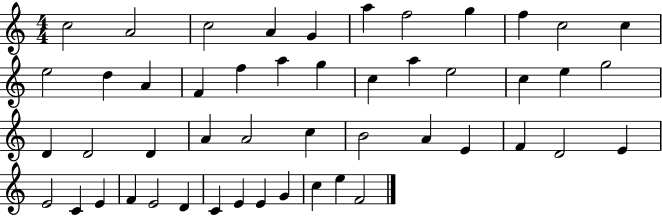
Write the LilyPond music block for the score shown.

{
  \clef treble
  \numericTimeSignature
  \time 4/4
  \key c \major
  c''2 a'2 | c''2 a'4 g'4 | a''4 f''2 g''4 | f''4 c''2 c''4 | \break e''2 d''4 a'4 | f'4 f''4 a''4 g''4 | c''4 a''4 e''2 | c''4 e''4 g''2 | \break d'4 d'2 d'4 | a'4 a'2 c''4 | b'2 a'4 e'4 | f'4 d'2 e'4 | \break e'2 c'4 e'4 | f'4 e'2 d'4 | c'4 e'4 e'4 g'4 | c''4 e''4 f'2 | \break \bar "|."
}